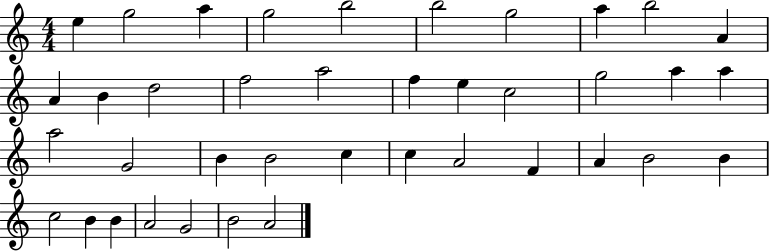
E5/q G5/h A5/q G5/h B5/h B5/h G5/h A5/q B5/h A4/q A4/q B4/q D5/h F5/h A5/h F5/q E5/q C5/h G5/h A5/q A5/q A5/h G4/h B4/q B4/h C5/q C5/q A4/h F4/q A4/q B4/h B4/q C5/h B4/q B4/q A4/h G4/h B4/h A4/h